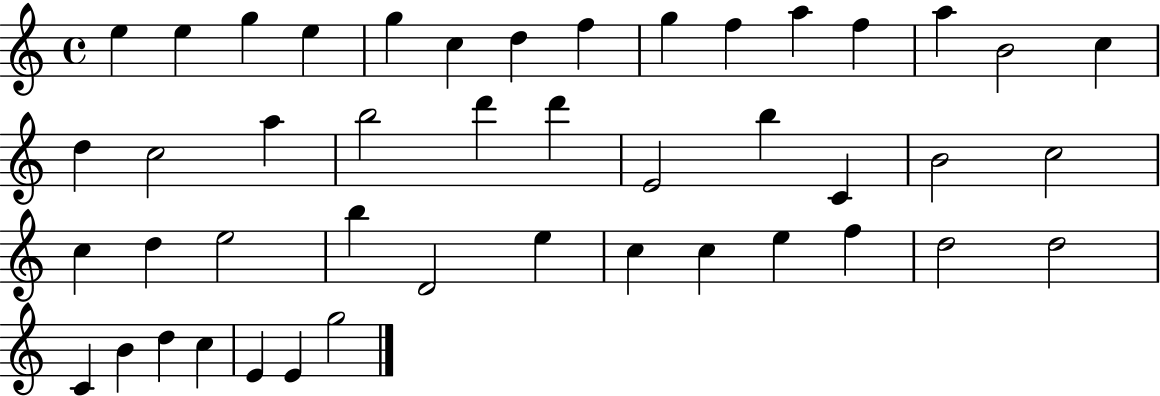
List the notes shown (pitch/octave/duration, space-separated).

E5/q E5/q G5/q E5/q G5/q C5/q D5/q F5/q G5/q F5/q A5/q F5/q A5/q B4/h C5/q D5/q C5/h A5/q B5/h D6/q D6/q E4/h B5/q C4/q B4/h C5/h C5/q D5/q E5/h B5/q D4/h E5/q C5/q C5/q E5/q F5/q D5/h D5/h C4/q B4/q D5/q C5/q E4/q E4/q G5/h